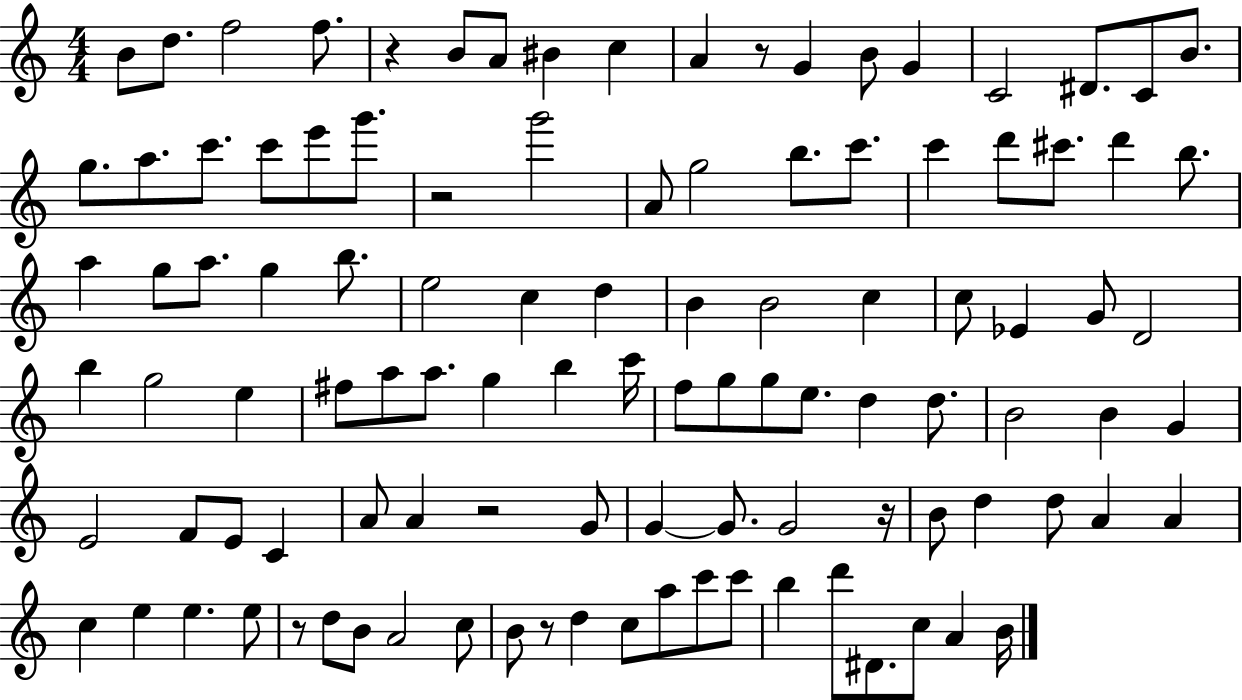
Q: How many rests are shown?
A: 7